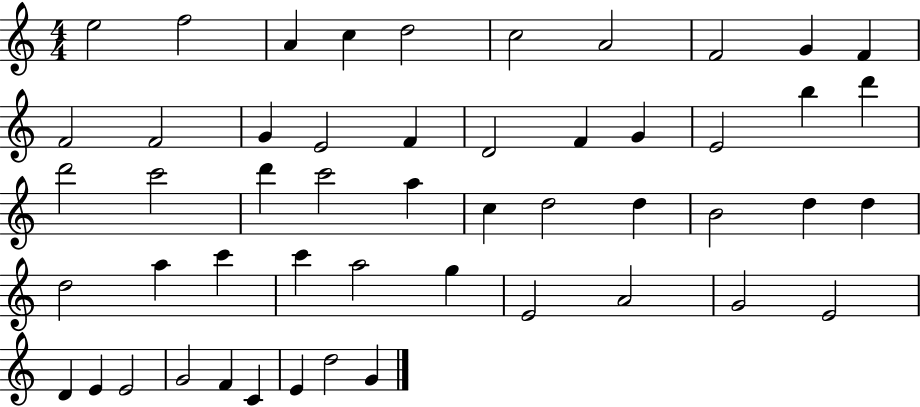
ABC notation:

X:1
T:
M:4/4
L:1/8
K:C
e4 f4 | A2 c2 d4 | c4 A4 | F4 G2 F2 |
F4 F4 | G2 E4 F2 | D4 F2 G2 | E4 b2 d'2 |
d'4 c'4 | d'2 c'4 a2 | c2 d4 d2 | B4 d2 d2 |
d4 a2 c'2 | c'2 a4 g2 | E4 A4 | G4 E4 |
D2 E2 E4 | G4 F2 C2 | E2 d4 G2 |]